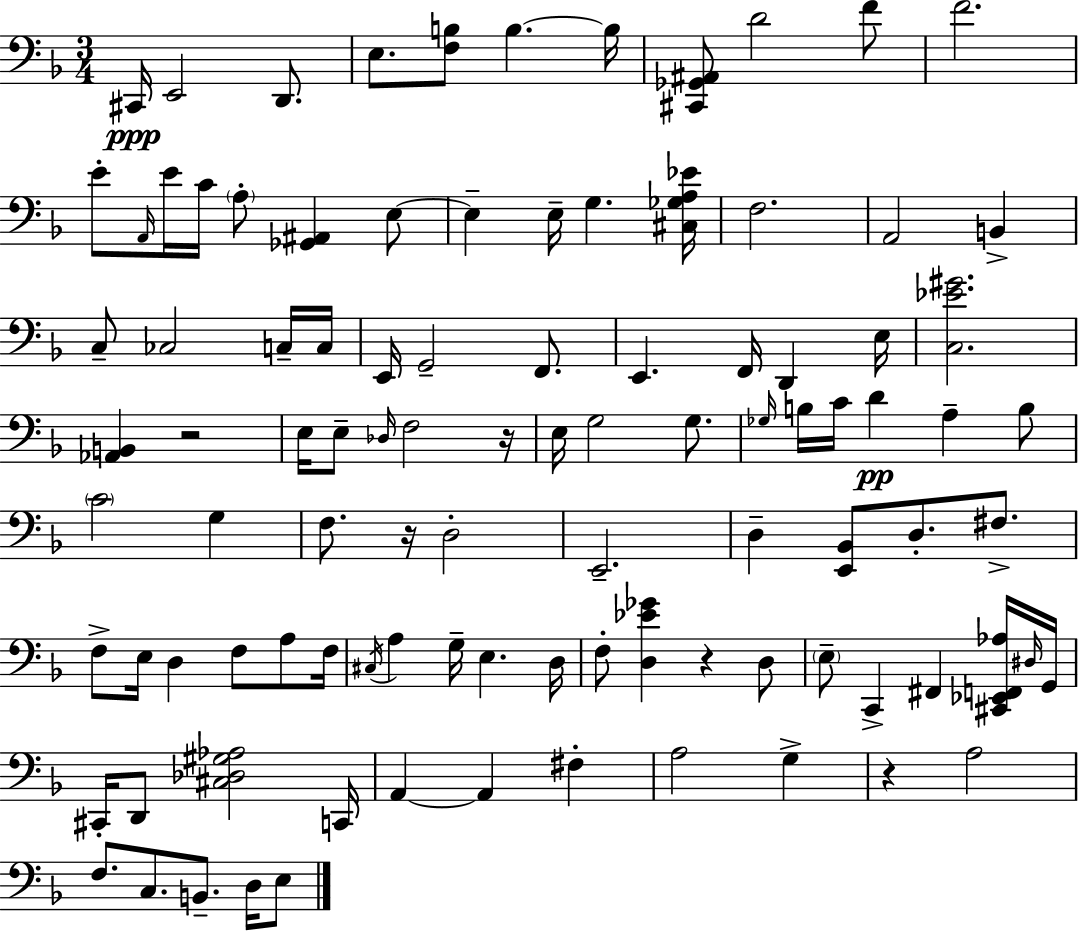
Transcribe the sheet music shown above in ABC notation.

X:1
T:
M:3/4
L:1/8
K:F clef=bass
!ppp!^C,,/2 E,,4 D,,3/2 | E,3/2 [F,=B,] =B,3- =B,/2 | [^C,,_G,,^A,,] D4 F | F6 |
.E {A,,/2} E/2 C/2 .A, [_G,,^A,,]2 E,- | !tenuto!E,2 !tenuto!E,/2 G,3 [^C,_G,A,_E]/2 | F,6 | A,,4 !accent!=B,,2 |
!tenuto!C, _C,4 !tenuto!=C,/2 =C,/2 | E,,/2 !tenuto!G,,4 F,,3/2 | E,,3 F,,/2 D,,2 E,/2 | [C,_E^G]6 |
[_A,,=B,,]2 z4 | E,/2 !tenuto!E, {_D,/2} F,4 z/2 | E,/2 G,4 G,3/2 | {_G,/2} =B,/2 C/2 !pp!D2 !tenuto!A,2 =B, |
C4 G,2 | F,3/2 z/2 .D,4 | !tenuto!E,,6 | !tenuto!D,2 [E,,B,,] .D,3/2 !accent!^F,3/2 |
!accent!F, E,/2 D,2 F, A, F,/2 | {/^C,/2} A,2 !tenuto!G,/2 E,3 D,/2 | .F, [D,_E_G]2 z2 D, | !tenuto!E, !accent!C,,2 ^F,,2 [^C,,_E,,=F,,_A,]/2 {^D,/2} G,,/2 |
.^C,,/2 D,, [^C,_D,^G,_A,]4 =C,,/2 | A,,2- A,,2 .^F,2 | A,4 !accent!G,2 | z2 A,4 |
F,3/2 C,3/2 !tenuto!=B,,3/2 D,/2 E, |]